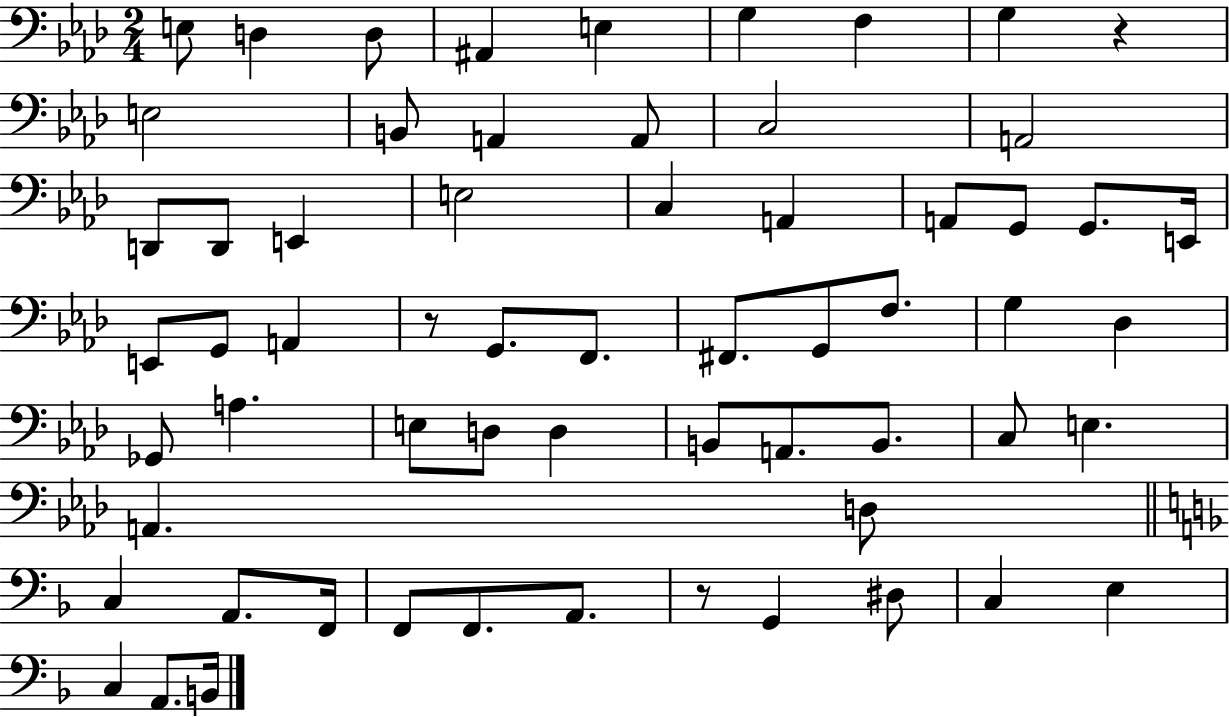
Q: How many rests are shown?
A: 3